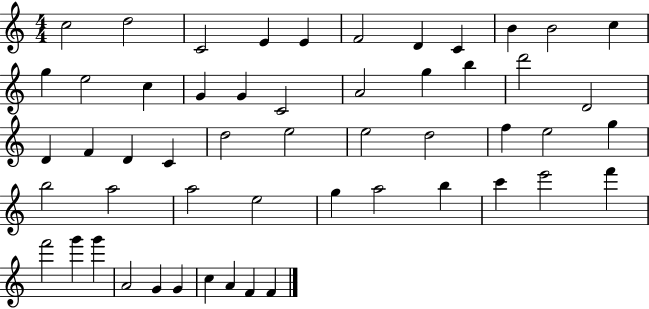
{
  \clef treble
  \numericTimeSignature
  \time 4/4
  \key c \major
  c''2 d''2 | c'2 e'4 e'4 | f'2 d'4 c'4 | b'4 b'2 c''4 | \break g''4 e''2 c''4 | g'4 g'4 c'2 | a'2 g''4 b''4 | d'''2 d'2 | \break d'4 f'4 d'4 c'4 | d''2 e''2 | e''2 d''2 | f''4 e''2 g''4 | \break b''2 a''2 | a''2 e''2 | g''4 a''2 b''4 | c'''4 e'''2 f'''4 | \break f'''2 g'''4 g'''4 | a'2 g'4 g'4 | c''4 a'4 f'4 f'4 | \bar "|."
}